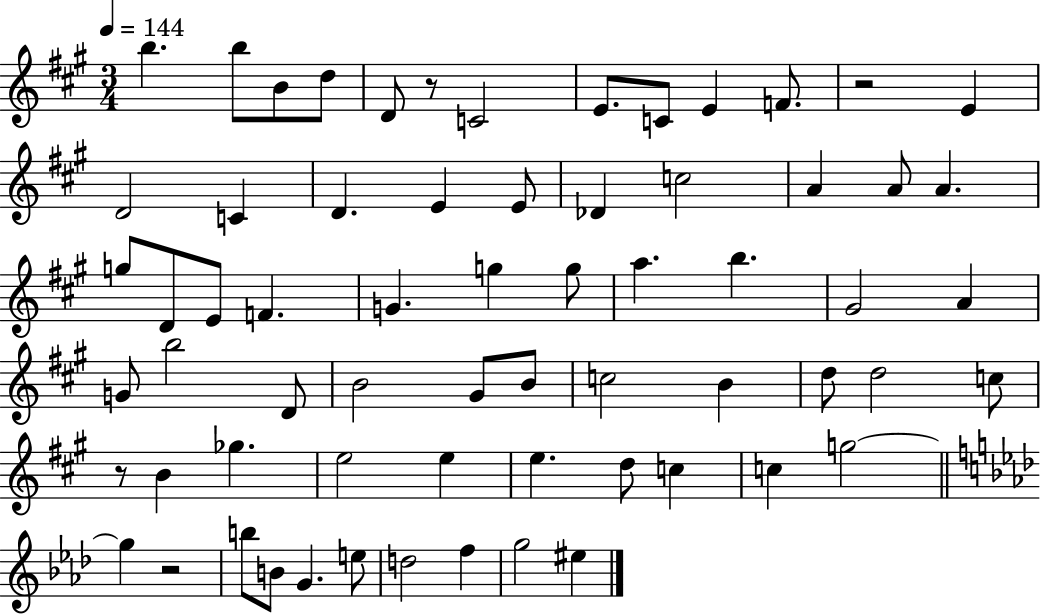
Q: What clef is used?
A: treble